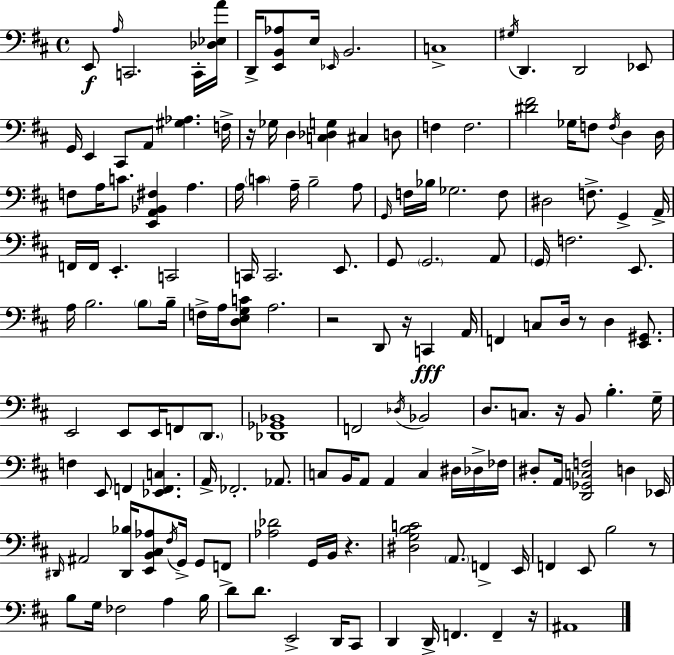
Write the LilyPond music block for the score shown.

{
  \clef bass
  \time 4/4
  \defaultTimeSignature
  \key d \major
  e,8\f \grace { a16 } c,2. c,16-. <des ees a'>16 | d,16-> <e, b, aes>8 e16 \grace { ees,16 } b,2. | c1-> | \acciaccatura { gis16 } d,4. d,2 ees,8 | \break g,16 e,4 cis,8 a,8 <gis aes>4. f16-> | r16 ges16 d4 <c des g>4 cis4 d8 | f4 f2. | <dis' fis'>2 ges16 f8 \acciaccatura { f16 } d4 d16 | \break f8 a16 c'8. <e, a, bes, fis>4 a4. | a16 \parenthesize c'4 a16-- b2-- a8 | \grace { g,16 } f16 bes16 ges2. f8 | dis2 f8.-> g,4-> a,16-> | \break f,16 f,16 e,4.-. c,2 | c,16 c,2. e,8. | g,8 \parenthesize g,2. a,8 | \parenthesize g,16 f2. e,8. | \break a16 b2. \parenthesize b8 b16-- | f16-> a16 <d e g c'>8 a2. | r2 d,8 r16 c,4\fff a,16 | f,4 c8 d16 r8 d4 <e, gis,>8. | \break e,2 e,8 e,16 f,8 \parenthesize d,8. | <des, ges, bes,>1 | f,2 \acciaccatura { des16 } bes,2 | d8. c8. r16 b,8 b4.-. g16-- | \break f4 e,8 f,4 <ees, f, c>4. | a,16-> fes,2.-. aes,8. | c8 b,16 a,8 a,4 c4 dis16 des16-> fes16 | dis8-. a,16 <d, ges, c f>2 d4 ees,16 | \break \grace { dis,16 } ais,2 <dis, bes>16 <e, b, cis aes>8 \acciaccatura { fis16 } g,16-> g,8 f,8-> | <aes des'>2 g,16 b,16 r4. | <dis g b c'>2 \parenthesize a,8. f,4-> e,16 | f,4 e,8 b2 r8 | \break b8 g16 fes2 a4 b16 | d'8 d'8. e,2-> d,16 cis,8 | d,4 d,16-> f,4. f,4-- r16 | ais,1 | \break \bar "|."
}